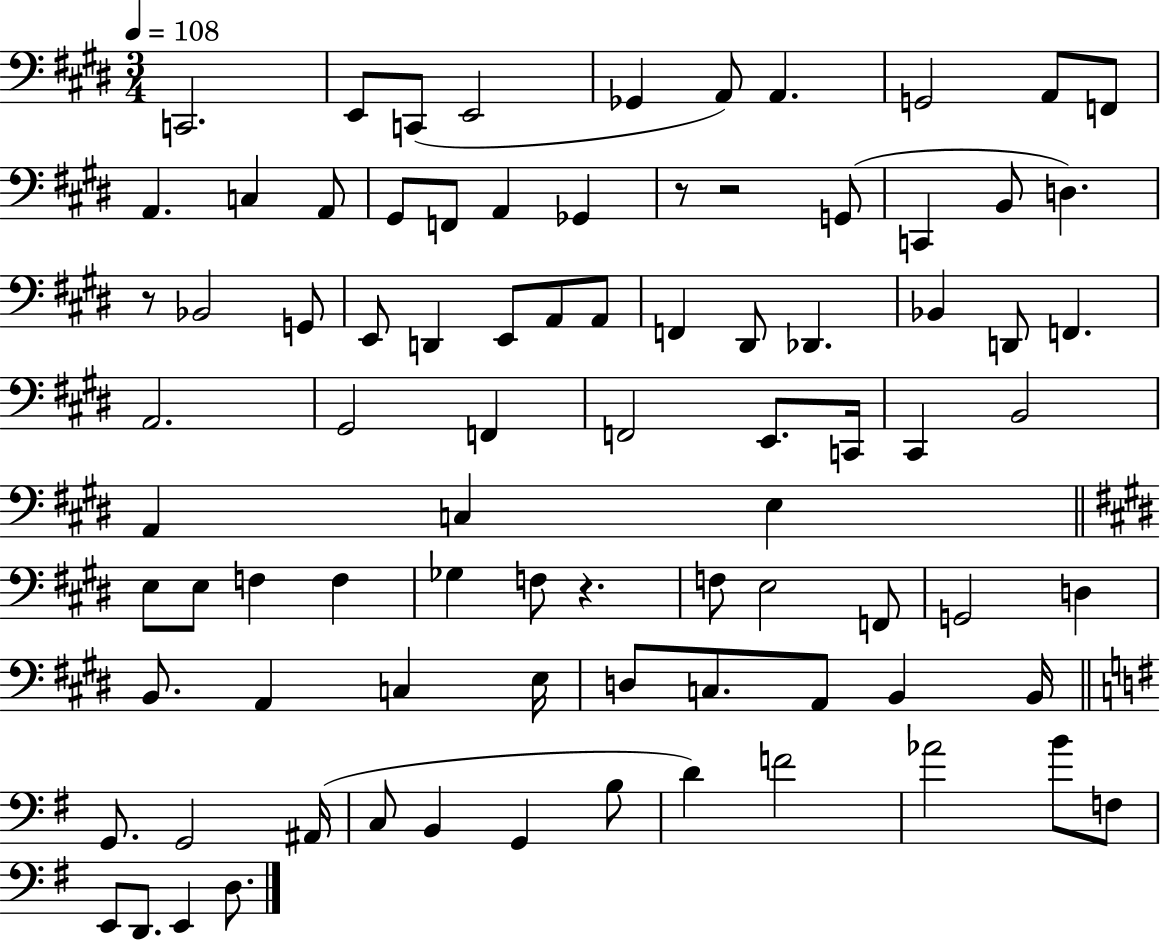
X:1
T:
M:3/4
L:1/8
Q:1/4=108
K:E clef=bass
=C,,6 | E,, (=C,, E,,4 | _G,,2 A,,) A,,3 | =G,,4 A,, =F,, |
A,,3 =C,2 A,, | G,, =F,, A,,2 _G,,2 | z z4 (=G,, | =C,,2 B,, =D,3) |
z _B,,4 =G,, | E,, =D,,2 E,, A,, A,, | =F,,2 D,, _D,,3 | _B,,2 =D,, =F,,3 |
A,,6 | G,,4 =F,,2 | =F,,4 E,,3/2 =C,,/2 | C,,2 B,,4 |
A,,2 =C,2 E,2 ||
K:E clef=bass
E, E, =F,2 =F,2 | _G,2 =F, z3 | =F, E,4 =F,, | =G,,4 =D,2 |
B,,3/2 A,,2 =C,2 E,/2 | =D, =C,3/2 A,, B,,2 B,,/2 ||
K:G clef=bass
G,,3/2 G,,4 (^A,,/2 | C, B,,2 G,,2 B, | D2) =F4 | _A4 B =F, |
E,, D,,3/2 E,,2 D,3/2 |]